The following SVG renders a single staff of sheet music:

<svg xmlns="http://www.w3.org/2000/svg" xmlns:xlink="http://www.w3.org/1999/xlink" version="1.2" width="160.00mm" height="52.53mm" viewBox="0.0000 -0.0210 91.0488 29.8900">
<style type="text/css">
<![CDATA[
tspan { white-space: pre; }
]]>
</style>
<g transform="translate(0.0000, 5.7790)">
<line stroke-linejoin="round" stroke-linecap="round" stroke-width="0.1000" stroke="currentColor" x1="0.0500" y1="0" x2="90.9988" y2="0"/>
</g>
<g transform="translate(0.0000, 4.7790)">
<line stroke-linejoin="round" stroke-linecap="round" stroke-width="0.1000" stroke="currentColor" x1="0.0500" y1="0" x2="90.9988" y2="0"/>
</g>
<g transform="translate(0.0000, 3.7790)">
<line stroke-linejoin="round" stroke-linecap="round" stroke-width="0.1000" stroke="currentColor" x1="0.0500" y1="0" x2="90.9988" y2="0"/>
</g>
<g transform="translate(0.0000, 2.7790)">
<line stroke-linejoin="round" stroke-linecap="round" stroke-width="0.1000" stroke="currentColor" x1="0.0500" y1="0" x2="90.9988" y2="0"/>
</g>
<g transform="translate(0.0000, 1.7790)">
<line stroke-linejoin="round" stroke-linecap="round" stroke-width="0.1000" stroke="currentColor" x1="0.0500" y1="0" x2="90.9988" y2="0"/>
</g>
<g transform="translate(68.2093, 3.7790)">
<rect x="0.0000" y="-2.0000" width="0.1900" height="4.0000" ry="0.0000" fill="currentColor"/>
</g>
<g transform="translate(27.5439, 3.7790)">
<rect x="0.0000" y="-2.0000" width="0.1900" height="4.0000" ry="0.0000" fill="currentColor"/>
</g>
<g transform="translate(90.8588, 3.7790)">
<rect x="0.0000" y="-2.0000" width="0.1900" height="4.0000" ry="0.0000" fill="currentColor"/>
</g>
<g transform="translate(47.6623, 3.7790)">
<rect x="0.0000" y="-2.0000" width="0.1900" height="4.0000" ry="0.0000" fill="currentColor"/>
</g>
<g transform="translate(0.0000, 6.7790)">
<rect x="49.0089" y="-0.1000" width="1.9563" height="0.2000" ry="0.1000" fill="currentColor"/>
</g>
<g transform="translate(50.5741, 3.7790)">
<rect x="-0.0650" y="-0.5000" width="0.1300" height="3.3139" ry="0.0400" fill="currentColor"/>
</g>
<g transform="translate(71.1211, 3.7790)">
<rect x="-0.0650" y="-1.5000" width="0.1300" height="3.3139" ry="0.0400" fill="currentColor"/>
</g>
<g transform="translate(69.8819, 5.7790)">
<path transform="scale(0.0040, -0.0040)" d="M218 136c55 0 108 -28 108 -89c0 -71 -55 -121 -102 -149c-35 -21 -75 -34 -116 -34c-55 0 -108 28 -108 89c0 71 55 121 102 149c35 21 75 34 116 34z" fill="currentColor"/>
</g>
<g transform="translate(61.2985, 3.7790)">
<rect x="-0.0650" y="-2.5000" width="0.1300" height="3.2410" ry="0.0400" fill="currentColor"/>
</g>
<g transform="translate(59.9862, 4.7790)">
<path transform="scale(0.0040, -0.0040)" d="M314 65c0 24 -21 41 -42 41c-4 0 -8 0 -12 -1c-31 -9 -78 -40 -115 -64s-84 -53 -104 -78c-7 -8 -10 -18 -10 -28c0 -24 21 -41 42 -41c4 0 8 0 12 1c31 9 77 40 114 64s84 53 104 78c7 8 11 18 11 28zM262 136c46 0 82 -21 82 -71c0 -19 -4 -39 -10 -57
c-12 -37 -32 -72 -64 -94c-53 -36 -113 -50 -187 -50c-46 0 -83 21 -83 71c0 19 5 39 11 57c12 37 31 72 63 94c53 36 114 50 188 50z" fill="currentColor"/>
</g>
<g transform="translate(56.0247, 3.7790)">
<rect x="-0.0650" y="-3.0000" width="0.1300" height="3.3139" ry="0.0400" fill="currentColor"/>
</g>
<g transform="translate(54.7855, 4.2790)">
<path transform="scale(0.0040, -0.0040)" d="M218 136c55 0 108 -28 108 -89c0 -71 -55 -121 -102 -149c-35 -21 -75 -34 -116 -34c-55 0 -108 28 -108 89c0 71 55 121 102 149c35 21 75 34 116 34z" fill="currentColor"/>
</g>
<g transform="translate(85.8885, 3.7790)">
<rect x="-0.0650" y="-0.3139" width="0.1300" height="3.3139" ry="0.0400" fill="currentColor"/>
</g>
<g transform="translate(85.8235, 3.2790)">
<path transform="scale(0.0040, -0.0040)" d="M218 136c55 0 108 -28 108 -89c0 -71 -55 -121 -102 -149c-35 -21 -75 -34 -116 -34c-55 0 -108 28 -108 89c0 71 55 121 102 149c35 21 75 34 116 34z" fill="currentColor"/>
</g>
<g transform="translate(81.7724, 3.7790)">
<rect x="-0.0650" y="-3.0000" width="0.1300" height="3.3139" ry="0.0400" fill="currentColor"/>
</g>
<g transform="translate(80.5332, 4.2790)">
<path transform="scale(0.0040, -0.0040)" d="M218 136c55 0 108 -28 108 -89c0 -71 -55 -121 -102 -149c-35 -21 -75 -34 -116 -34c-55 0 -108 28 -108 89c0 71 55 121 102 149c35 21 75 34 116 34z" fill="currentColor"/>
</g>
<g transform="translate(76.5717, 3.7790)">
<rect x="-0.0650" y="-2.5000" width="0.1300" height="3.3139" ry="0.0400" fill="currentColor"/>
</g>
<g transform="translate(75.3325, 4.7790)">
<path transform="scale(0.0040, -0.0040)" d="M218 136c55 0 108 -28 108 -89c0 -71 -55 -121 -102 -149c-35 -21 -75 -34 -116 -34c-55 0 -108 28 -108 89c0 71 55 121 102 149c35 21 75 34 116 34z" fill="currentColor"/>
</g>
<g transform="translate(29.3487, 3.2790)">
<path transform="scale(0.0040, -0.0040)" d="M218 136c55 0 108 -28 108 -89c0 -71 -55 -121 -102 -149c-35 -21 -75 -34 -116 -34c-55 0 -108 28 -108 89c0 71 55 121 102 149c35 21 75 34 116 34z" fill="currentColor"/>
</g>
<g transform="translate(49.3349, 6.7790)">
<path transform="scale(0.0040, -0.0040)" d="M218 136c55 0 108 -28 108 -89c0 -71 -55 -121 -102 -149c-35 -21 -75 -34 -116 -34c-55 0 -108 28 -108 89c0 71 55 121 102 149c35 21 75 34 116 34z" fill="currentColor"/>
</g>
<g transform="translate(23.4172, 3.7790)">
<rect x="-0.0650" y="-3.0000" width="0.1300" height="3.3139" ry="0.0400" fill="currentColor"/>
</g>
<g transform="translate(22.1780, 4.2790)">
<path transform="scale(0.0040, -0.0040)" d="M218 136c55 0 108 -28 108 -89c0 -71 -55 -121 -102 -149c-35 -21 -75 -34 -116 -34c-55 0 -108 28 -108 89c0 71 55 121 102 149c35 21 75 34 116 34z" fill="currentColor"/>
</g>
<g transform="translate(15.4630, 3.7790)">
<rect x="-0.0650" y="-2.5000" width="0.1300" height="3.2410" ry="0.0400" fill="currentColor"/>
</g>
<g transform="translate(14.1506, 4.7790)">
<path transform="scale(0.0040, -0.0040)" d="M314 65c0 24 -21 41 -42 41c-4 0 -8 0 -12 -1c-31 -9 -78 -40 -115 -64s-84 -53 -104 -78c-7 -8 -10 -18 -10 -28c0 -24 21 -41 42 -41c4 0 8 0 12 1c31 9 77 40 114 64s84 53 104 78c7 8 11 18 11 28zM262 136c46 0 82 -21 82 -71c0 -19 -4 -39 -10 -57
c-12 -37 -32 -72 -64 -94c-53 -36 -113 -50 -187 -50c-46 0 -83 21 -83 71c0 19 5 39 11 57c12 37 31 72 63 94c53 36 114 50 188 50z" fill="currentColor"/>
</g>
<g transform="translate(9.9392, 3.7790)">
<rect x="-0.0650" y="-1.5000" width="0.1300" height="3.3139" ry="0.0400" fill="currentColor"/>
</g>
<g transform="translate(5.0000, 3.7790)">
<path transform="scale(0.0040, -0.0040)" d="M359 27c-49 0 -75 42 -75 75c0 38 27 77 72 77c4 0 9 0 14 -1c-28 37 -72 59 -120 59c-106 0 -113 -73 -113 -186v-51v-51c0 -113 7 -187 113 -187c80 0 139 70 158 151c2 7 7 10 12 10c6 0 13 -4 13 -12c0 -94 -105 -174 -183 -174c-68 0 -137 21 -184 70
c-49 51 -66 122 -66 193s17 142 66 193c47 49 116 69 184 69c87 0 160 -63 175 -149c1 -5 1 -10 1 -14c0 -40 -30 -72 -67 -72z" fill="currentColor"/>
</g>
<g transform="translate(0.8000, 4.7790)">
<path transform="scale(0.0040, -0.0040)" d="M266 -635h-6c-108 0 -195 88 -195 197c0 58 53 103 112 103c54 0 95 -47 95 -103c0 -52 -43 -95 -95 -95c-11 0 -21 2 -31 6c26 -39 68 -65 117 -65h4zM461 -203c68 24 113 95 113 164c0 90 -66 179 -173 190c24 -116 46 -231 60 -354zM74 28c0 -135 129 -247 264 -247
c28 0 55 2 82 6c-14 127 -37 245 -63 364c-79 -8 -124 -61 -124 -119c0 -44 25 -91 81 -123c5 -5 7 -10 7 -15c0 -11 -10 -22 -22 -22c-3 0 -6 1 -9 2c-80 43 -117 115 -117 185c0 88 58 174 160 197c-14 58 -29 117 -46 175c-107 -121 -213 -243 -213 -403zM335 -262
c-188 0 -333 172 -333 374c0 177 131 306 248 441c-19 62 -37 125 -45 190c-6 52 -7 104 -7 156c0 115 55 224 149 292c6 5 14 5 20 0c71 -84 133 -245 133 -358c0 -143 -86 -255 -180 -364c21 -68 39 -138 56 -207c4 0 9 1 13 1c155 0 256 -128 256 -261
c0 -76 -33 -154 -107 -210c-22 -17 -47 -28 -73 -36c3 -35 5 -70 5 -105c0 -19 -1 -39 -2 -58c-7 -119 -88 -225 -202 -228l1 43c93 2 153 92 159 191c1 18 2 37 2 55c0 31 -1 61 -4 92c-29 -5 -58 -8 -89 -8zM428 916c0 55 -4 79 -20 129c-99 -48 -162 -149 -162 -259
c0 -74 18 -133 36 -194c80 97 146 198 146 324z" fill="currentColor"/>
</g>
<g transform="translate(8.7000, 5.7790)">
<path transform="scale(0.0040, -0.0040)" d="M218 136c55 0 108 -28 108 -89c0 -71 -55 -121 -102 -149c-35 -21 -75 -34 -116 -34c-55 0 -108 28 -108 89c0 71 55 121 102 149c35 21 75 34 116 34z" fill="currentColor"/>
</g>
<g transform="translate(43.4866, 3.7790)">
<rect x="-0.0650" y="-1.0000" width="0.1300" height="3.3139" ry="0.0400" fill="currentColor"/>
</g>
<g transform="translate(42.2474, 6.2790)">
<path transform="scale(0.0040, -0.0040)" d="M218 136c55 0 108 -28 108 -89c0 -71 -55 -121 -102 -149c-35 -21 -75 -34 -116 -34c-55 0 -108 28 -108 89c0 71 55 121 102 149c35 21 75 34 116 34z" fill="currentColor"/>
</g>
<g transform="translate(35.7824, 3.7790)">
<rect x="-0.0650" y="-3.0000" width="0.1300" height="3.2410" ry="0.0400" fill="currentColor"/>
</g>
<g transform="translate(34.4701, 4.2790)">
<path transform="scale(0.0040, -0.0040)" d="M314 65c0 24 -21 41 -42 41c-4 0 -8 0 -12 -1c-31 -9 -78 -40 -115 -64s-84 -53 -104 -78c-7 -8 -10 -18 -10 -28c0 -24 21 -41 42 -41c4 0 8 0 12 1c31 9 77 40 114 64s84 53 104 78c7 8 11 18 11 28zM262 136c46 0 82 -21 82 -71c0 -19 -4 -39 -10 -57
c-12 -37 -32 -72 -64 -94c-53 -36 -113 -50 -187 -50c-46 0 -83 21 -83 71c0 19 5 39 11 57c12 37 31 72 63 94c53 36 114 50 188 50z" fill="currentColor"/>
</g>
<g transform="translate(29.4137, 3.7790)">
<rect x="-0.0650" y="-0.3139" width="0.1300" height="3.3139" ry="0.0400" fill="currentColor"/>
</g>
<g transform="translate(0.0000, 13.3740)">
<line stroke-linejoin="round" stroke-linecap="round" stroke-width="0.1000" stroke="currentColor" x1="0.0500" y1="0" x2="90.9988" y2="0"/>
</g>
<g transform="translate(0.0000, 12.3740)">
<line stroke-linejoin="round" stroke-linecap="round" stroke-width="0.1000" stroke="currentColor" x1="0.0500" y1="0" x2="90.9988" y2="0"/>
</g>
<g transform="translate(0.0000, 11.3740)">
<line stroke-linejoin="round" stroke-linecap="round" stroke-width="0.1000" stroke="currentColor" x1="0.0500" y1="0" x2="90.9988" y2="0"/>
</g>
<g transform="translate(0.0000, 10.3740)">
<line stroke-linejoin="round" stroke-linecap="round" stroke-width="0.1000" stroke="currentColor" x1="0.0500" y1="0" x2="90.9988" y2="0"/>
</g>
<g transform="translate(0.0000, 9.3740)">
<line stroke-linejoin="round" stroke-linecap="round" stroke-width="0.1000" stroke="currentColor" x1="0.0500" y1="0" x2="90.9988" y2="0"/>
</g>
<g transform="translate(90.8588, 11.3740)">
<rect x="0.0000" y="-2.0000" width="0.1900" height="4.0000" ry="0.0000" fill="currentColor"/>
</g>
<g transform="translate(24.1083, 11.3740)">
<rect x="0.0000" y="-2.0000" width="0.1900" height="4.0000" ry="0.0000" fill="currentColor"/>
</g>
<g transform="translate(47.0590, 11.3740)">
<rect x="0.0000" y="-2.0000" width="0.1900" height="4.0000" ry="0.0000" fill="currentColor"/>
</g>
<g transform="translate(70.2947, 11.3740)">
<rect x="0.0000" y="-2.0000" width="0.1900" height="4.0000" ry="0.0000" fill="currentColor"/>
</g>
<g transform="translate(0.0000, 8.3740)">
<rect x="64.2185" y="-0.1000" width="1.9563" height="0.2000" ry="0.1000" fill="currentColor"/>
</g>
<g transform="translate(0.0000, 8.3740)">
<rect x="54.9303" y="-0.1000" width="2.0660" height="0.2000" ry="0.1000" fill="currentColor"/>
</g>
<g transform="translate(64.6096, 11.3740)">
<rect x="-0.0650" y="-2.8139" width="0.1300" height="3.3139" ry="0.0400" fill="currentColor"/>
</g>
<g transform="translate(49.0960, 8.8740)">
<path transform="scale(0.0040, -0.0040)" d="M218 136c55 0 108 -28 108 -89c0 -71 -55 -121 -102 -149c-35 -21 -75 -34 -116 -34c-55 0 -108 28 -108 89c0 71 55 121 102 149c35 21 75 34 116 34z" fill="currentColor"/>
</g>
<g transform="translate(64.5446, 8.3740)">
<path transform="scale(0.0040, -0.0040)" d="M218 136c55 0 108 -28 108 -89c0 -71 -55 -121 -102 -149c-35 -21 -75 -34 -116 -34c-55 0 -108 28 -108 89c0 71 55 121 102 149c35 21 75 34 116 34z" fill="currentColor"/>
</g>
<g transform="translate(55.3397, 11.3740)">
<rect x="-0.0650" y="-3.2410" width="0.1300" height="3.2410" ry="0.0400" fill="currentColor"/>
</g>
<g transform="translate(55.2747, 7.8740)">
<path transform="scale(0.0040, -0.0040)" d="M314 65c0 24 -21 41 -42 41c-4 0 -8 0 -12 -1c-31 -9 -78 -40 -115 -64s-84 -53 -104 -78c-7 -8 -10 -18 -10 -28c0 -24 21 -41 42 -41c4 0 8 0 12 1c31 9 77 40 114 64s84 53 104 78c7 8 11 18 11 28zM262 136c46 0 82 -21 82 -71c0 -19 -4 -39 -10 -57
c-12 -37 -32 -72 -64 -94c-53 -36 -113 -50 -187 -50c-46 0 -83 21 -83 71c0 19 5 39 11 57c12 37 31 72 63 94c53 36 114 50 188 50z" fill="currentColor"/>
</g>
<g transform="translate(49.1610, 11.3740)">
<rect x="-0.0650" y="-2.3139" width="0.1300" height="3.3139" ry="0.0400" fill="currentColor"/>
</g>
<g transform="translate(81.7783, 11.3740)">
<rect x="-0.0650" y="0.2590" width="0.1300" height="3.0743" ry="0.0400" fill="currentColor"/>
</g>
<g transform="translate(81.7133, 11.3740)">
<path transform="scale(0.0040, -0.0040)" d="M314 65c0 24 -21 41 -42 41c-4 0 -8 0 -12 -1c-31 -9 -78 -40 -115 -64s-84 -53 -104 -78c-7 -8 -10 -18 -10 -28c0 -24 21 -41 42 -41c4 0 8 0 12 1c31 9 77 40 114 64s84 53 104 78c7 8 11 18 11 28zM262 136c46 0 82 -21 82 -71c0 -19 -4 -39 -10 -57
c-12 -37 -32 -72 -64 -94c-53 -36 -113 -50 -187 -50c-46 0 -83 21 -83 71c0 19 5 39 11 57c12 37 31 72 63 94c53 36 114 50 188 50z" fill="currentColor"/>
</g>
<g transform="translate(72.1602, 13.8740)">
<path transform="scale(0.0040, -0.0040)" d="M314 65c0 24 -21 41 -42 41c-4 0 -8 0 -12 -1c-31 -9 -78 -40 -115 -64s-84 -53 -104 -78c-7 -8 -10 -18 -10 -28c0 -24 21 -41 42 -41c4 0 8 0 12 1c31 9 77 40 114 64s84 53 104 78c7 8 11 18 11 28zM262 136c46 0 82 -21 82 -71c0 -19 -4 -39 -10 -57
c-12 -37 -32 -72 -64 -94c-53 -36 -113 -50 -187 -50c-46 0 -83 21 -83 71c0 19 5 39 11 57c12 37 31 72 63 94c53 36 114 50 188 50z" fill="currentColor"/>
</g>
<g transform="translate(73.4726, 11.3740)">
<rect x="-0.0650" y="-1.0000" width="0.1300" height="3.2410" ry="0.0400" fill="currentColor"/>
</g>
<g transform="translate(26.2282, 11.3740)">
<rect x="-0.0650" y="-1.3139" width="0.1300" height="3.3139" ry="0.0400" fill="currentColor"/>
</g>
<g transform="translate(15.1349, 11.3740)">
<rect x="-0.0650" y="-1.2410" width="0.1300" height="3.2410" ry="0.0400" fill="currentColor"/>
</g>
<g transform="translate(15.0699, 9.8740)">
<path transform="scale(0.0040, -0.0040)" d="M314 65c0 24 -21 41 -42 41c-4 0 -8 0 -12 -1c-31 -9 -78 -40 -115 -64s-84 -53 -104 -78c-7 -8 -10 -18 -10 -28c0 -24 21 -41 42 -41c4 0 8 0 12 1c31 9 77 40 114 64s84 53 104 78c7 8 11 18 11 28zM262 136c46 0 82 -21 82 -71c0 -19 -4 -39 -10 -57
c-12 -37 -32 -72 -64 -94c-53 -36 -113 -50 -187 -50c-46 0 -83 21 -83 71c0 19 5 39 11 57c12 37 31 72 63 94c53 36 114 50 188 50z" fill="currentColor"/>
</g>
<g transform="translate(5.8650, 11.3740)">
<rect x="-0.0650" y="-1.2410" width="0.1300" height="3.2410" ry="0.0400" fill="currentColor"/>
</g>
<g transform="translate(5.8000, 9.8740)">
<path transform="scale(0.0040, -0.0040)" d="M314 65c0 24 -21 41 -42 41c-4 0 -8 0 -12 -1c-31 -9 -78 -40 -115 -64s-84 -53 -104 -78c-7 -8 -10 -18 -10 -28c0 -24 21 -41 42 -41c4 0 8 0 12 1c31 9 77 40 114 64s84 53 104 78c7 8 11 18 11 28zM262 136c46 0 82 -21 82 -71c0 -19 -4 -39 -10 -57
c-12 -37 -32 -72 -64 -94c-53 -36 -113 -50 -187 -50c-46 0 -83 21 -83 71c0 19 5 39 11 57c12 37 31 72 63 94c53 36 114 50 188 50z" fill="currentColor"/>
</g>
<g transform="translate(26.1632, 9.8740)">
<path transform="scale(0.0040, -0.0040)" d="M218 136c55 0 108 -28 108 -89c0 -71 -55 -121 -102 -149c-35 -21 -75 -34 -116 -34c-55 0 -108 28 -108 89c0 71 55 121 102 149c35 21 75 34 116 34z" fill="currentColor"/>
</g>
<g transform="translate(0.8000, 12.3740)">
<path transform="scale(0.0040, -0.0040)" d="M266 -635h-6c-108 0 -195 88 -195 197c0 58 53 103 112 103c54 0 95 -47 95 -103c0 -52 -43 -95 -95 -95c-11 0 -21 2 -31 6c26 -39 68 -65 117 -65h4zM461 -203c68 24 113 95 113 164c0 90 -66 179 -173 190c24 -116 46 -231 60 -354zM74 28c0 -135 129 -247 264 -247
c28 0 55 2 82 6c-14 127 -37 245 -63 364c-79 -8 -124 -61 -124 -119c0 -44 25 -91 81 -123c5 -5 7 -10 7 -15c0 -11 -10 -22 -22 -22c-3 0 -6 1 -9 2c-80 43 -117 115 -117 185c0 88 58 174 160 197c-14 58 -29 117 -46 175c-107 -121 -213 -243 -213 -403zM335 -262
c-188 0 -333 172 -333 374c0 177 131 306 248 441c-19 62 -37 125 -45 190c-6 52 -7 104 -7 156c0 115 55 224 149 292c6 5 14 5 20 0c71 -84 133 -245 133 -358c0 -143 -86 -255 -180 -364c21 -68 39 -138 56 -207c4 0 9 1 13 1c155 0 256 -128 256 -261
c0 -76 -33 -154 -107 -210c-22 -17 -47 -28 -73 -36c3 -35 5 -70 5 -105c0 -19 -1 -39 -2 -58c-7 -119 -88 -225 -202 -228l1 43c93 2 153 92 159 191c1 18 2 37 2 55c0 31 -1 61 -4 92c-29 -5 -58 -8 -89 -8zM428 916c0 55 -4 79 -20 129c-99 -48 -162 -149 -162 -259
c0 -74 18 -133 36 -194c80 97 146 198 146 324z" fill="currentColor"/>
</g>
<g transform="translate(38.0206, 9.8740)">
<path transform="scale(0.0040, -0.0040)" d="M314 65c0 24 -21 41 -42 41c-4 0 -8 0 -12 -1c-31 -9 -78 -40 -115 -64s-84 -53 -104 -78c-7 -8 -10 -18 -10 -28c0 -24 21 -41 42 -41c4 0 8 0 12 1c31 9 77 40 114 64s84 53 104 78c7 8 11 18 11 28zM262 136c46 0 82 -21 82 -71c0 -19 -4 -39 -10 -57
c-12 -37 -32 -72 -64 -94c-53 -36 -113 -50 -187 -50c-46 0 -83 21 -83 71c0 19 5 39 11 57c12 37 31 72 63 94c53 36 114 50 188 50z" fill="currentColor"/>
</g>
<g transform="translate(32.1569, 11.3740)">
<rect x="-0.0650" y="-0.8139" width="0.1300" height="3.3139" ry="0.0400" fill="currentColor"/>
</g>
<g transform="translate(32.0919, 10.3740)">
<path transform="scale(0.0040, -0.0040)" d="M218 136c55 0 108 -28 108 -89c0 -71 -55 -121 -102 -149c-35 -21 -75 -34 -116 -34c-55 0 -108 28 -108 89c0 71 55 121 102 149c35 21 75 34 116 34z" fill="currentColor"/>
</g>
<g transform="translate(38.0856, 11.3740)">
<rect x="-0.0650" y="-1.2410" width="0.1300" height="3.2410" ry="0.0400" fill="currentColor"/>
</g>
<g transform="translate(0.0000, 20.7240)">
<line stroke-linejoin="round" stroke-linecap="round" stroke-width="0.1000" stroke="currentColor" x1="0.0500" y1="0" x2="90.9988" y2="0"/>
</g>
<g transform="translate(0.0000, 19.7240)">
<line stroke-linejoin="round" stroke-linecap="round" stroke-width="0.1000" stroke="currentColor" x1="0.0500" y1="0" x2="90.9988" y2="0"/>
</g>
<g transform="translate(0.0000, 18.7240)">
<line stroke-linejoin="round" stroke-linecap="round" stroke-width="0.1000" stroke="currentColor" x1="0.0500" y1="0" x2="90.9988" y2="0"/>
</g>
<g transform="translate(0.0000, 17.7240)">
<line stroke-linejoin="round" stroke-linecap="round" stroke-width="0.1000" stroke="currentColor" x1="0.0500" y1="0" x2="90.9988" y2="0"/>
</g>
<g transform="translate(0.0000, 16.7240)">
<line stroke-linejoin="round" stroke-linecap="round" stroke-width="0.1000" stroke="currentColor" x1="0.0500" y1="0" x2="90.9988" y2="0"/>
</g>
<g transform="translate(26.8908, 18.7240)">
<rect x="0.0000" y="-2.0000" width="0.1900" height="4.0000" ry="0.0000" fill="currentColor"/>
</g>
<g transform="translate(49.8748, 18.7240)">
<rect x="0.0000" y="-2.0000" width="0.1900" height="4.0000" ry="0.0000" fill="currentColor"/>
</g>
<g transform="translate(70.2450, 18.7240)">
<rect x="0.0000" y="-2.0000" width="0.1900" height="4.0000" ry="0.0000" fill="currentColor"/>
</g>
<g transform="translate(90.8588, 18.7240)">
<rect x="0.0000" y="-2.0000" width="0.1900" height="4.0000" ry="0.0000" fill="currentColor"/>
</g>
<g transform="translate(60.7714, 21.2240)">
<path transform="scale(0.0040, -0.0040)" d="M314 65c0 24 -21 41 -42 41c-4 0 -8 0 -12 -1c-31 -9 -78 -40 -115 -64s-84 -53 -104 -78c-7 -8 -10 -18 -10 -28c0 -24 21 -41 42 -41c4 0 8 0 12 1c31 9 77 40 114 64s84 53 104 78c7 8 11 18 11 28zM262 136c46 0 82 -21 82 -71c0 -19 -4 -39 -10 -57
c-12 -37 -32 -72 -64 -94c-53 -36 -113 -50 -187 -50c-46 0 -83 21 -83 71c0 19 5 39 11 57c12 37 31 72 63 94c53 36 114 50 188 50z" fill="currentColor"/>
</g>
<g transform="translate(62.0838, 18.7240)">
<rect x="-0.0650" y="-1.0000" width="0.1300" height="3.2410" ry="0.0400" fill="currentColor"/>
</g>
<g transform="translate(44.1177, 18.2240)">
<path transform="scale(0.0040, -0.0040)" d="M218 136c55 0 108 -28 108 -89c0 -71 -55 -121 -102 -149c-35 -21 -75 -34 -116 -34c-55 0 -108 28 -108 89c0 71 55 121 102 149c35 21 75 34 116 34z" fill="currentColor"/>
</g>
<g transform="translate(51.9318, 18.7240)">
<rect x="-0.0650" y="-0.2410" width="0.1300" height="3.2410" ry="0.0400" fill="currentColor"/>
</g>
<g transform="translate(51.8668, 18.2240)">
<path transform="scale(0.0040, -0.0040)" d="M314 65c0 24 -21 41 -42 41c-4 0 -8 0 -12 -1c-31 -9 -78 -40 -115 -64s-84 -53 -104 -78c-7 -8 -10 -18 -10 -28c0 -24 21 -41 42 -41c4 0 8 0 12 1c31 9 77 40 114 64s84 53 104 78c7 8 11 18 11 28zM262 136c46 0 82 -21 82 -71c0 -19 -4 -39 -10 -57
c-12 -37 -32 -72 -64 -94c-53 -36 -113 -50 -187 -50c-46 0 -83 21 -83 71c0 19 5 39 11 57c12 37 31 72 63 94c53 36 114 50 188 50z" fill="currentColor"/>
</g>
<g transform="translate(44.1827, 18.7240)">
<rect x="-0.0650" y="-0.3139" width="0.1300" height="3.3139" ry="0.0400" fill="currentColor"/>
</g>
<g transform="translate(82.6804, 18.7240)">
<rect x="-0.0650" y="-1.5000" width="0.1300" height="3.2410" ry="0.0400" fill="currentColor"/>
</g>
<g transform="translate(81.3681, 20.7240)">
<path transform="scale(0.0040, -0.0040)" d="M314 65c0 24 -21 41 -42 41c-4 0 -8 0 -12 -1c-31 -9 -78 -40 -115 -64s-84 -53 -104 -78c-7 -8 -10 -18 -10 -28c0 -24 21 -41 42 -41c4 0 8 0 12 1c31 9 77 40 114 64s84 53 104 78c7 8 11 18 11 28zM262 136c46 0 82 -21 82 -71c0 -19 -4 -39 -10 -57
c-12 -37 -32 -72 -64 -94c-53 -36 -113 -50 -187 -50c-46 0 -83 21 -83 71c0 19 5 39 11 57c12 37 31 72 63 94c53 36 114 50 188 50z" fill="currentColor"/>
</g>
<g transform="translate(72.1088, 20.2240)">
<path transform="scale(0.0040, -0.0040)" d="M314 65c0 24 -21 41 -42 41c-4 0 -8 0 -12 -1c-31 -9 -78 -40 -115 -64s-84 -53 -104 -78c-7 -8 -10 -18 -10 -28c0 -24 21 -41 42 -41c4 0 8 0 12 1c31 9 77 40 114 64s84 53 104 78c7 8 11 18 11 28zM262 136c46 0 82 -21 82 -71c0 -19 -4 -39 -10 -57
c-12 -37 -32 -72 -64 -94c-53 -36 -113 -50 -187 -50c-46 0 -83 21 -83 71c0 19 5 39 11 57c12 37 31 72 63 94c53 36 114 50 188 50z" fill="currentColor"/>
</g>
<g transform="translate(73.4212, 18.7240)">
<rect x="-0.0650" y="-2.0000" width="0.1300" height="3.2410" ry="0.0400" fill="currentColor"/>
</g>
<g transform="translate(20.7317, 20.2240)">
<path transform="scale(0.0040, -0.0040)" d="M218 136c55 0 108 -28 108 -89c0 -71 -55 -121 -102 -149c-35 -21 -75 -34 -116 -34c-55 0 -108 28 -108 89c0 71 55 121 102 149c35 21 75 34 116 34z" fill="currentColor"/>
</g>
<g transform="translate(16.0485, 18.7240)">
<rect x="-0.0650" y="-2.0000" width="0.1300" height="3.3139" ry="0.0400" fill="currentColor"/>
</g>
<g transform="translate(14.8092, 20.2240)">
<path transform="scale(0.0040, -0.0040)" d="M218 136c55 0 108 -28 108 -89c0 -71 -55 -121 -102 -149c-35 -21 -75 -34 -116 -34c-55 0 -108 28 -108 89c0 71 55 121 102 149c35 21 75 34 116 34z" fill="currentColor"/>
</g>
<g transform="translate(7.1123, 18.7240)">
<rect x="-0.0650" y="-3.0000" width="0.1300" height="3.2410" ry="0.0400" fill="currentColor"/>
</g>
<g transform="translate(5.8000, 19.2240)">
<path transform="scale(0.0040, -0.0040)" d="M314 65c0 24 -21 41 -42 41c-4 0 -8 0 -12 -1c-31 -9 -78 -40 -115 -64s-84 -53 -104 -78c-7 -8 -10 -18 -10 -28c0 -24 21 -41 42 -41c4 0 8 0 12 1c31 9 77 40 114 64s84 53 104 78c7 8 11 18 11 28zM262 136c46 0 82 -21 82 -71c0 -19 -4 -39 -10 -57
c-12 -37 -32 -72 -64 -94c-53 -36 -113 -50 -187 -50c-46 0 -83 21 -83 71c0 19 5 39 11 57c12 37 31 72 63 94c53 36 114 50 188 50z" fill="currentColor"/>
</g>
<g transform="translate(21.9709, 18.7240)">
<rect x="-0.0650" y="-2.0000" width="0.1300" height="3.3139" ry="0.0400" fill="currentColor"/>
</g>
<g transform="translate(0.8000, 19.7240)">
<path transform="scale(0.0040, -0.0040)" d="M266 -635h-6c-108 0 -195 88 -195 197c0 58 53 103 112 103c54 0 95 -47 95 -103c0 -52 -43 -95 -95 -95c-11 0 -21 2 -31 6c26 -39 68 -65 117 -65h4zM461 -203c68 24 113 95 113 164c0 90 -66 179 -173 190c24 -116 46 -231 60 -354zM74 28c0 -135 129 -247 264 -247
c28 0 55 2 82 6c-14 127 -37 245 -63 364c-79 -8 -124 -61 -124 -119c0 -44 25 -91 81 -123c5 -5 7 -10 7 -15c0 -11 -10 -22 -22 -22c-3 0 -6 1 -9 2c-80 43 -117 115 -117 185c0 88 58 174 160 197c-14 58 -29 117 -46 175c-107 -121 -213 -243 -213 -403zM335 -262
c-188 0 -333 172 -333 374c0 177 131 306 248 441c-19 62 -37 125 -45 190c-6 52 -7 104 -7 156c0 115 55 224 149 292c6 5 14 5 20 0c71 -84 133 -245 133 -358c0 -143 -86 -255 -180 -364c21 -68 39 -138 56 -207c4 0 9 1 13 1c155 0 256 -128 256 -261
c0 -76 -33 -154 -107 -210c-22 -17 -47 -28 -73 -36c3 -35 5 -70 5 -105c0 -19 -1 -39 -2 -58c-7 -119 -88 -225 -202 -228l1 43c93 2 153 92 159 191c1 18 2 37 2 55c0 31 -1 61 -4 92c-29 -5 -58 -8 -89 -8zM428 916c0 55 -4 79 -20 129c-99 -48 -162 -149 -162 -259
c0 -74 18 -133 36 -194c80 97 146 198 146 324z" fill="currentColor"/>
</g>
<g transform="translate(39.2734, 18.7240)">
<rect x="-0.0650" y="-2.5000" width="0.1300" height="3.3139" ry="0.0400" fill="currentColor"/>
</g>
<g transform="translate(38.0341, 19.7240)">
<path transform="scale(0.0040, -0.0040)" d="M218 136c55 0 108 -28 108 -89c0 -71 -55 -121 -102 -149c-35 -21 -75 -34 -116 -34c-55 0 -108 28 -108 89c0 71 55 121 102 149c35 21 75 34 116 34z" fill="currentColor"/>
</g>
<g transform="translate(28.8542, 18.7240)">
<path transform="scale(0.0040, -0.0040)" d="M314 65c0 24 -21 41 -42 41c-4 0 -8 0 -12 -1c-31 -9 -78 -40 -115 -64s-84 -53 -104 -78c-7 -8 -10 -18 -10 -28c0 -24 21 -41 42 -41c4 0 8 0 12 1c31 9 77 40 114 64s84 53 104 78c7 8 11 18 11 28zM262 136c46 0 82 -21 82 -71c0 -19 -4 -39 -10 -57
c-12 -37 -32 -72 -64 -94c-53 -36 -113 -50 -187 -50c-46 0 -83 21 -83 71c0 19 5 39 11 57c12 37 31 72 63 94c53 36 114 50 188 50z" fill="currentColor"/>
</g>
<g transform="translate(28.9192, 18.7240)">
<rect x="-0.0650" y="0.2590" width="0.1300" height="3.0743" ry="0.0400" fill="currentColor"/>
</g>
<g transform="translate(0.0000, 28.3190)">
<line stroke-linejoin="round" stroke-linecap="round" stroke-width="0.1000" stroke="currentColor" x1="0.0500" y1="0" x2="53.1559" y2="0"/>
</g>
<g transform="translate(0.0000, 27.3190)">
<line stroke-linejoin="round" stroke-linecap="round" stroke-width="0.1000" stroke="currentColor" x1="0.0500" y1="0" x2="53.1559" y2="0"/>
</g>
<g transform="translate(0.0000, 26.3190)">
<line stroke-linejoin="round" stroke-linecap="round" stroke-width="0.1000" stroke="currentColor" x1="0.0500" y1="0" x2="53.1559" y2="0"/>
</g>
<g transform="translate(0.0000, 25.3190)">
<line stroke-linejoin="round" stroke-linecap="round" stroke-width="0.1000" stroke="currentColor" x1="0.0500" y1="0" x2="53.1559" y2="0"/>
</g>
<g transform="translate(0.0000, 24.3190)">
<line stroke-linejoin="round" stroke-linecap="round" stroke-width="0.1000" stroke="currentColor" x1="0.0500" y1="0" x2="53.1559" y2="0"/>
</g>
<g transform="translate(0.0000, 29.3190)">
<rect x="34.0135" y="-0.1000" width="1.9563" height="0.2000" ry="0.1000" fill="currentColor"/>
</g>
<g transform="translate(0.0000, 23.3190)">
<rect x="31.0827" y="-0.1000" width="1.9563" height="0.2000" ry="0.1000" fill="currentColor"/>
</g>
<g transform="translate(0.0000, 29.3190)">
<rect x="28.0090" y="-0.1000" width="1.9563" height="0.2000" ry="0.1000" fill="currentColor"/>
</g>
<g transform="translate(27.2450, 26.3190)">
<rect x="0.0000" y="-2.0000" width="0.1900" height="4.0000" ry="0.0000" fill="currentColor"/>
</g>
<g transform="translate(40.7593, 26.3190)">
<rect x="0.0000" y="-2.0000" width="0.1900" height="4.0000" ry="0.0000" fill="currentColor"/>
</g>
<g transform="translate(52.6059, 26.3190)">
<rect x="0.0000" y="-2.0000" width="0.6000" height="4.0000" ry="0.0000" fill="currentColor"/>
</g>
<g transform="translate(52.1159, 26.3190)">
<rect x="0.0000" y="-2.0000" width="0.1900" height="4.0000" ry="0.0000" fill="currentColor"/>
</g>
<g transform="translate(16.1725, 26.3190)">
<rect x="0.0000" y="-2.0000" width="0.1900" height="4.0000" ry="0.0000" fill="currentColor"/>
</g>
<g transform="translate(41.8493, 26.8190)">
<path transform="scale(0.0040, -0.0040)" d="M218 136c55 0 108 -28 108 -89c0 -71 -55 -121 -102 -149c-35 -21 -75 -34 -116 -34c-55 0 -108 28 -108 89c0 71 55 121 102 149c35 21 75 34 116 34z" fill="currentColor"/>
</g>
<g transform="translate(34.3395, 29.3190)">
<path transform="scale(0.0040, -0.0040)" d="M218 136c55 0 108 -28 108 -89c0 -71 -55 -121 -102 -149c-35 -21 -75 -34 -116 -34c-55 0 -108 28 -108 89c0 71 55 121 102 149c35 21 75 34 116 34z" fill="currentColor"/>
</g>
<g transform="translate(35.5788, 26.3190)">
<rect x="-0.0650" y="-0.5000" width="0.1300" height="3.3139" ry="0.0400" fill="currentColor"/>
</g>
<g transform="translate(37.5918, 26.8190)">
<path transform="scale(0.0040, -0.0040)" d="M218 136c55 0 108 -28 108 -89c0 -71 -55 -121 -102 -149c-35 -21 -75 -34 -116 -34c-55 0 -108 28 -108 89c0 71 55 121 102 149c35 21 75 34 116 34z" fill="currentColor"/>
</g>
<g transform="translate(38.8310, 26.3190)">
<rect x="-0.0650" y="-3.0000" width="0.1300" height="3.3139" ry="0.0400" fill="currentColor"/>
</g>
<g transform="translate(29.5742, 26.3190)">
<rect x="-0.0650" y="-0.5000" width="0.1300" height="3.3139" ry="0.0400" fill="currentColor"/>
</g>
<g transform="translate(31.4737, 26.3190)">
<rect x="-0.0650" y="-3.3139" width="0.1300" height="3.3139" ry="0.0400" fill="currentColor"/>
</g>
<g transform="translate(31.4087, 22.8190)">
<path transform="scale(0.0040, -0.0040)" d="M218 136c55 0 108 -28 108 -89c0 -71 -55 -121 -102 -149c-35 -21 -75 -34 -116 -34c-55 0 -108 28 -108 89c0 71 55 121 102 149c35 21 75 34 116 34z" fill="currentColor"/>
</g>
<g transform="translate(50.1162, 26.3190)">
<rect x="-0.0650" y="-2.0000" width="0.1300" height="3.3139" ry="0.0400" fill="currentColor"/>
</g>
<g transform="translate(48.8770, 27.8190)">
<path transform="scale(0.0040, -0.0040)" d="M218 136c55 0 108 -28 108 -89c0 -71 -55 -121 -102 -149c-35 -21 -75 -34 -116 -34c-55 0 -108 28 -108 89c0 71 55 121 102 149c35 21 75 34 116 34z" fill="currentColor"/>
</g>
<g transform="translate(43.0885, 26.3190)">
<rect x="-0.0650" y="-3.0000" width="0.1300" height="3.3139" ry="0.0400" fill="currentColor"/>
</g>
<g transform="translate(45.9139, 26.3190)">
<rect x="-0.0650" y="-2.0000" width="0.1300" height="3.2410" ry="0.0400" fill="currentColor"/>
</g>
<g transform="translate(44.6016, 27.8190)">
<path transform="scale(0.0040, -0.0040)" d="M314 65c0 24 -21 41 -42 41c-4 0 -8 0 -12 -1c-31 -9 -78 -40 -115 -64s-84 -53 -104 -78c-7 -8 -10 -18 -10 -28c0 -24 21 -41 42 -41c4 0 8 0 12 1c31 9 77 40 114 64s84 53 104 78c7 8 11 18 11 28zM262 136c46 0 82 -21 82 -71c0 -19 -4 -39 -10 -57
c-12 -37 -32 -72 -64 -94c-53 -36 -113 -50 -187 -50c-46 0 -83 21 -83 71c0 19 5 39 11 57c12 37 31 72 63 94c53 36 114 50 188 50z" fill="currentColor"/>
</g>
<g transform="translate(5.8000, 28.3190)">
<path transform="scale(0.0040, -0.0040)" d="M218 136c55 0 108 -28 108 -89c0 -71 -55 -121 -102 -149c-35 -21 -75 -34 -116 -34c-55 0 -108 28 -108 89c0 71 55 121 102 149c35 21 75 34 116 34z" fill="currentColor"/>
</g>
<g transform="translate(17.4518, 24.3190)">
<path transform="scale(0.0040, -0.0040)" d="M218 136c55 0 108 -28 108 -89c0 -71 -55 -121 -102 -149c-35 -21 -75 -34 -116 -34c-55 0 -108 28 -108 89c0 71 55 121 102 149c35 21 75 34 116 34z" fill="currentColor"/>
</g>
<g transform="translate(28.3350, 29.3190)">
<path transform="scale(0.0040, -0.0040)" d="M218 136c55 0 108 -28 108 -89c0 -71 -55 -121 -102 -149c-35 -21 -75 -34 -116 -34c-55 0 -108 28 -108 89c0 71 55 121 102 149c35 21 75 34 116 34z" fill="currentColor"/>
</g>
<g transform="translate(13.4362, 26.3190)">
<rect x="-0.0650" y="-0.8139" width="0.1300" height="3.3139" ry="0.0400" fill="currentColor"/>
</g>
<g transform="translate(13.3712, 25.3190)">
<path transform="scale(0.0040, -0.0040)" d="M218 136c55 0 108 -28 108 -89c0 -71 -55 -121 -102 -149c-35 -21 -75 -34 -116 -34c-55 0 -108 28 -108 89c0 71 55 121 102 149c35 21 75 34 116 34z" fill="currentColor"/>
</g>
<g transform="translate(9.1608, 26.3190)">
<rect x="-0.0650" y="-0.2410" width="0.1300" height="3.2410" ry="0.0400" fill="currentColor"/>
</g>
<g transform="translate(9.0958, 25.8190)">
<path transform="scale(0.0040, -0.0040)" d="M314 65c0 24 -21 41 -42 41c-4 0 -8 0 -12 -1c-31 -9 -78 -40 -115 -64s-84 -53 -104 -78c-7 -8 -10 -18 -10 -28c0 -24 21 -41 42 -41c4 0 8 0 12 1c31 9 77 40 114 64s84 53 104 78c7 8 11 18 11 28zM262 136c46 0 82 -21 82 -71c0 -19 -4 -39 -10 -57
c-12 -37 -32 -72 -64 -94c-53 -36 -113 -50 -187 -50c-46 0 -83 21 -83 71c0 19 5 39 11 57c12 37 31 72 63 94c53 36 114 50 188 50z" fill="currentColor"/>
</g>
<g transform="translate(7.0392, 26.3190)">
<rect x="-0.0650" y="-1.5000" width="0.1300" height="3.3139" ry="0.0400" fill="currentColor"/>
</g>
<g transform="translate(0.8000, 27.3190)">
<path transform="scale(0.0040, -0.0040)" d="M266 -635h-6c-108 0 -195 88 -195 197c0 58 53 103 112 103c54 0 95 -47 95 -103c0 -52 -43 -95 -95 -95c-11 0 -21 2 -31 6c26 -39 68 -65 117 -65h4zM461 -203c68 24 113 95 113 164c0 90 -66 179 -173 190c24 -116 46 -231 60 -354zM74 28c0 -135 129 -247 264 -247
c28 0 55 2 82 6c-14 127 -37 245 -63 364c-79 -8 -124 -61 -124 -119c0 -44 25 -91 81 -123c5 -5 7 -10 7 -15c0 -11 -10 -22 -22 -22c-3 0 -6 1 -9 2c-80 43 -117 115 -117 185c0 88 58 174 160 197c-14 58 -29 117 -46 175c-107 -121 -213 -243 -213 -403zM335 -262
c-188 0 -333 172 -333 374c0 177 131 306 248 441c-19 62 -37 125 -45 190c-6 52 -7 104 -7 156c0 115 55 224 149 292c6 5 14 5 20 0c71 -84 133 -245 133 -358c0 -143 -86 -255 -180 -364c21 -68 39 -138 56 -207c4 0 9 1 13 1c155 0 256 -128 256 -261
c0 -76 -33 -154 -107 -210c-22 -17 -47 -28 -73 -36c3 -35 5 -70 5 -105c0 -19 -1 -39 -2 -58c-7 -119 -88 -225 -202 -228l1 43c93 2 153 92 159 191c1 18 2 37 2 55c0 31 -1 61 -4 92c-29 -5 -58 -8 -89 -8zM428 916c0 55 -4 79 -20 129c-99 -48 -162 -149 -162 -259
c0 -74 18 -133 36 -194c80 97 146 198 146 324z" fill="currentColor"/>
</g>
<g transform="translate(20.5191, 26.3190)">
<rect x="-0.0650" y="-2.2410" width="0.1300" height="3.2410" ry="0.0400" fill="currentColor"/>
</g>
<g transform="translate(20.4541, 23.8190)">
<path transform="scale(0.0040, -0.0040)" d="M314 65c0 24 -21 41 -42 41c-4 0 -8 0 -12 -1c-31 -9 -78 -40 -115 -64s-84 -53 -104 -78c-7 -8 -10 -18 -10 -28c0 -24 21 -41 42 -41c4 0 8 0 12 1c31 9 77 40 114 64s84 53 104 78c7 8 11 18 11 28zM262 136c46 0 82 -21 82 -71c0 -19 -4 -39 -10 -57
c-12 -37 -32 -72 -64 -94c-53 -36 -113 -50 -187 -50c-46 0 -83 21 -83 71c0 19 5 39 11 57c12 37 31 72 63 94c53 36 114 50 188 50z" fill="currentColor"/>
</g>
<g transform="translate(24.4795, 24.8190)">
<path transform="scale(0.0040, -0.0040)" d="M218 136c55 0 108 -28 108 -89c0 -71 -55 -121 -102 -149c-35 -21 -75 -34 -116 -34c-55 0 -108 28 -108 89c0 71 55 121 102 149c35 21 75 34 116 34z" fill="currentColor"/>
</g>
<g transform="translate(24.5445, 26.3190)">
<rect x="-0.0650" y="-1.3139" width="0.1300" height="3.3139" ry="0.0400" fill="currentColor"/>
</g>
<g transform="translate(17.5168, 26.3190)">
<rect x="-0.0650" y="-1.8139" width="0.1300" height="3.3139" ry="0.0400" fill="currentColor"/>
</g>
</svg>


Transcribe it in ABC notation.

X:1
T:
M:C
L:1/8
K:C
E2 G4 A2 | c2 A4 D2 | C2 A2 G4 | E2 G2 A2 c2 |
e4 e4 | e2 d2 e4 | g2 b4 a2 | D4 B4 |
A4 F2 F2 | B4 G2 c2 | c4 D4 | F4 E4 |
E2 c4 d2 | f2 g4 e2 | C2 b2 C2 A2 | A2 F4 F2 |]